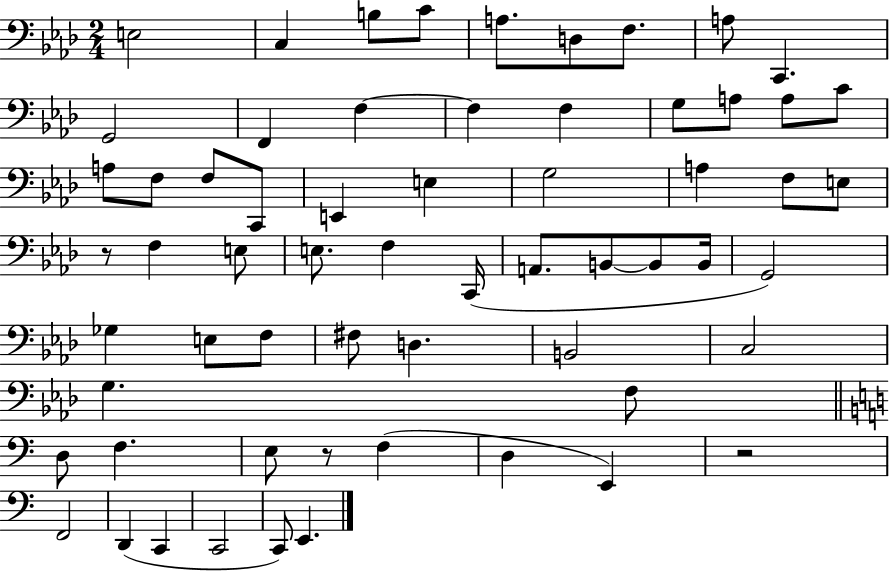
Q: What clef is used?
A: bass